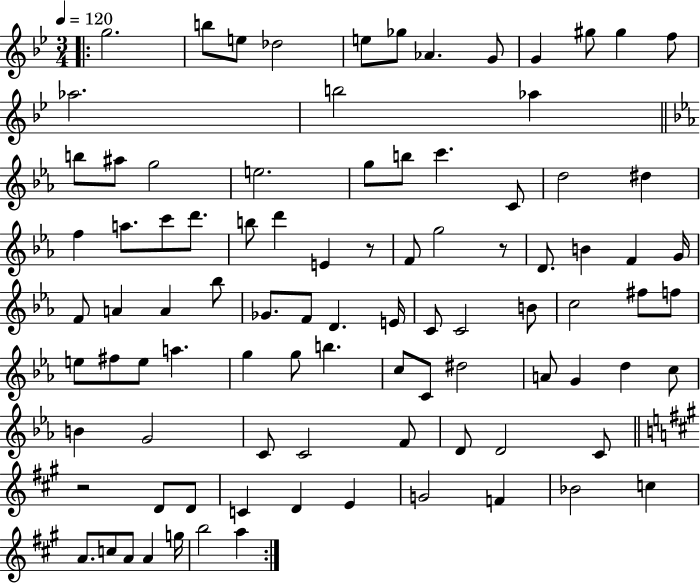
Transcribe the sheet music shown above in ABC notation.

X:1
T:
M:3/4
L:1/8
Q:1/4=120
K:Bb
|: g6 | =b =e _d4 | =e _g _A3 =G | G2 ^g ^g2 f |
_a6 | =b4 _a2 ||
K:Eb
=b ^a g4 | =e6 | g =b c'3 C | d4 ^d2 |
f2 =a3/2 c' d'3/2 | =b d'2 =E2 z | F g4 z | D3/2 =B2 F2 G/2 |
F =A2 =A2 b | _G3/2 F D3 =E/2 | C C4 =B | c4 ^f =f |
=e ^f =e =a3 | g2 g =b3 | c C ^d4 | =A G2 d2 c |
=B2 G4 | C C4 F | D D4 C ||
K:A
z4 D D | =C2 D2 E2 | =G4 =F2 | _B4 =c2 |
A3/2 =c A A2 =g/2 | b4 a2 :|